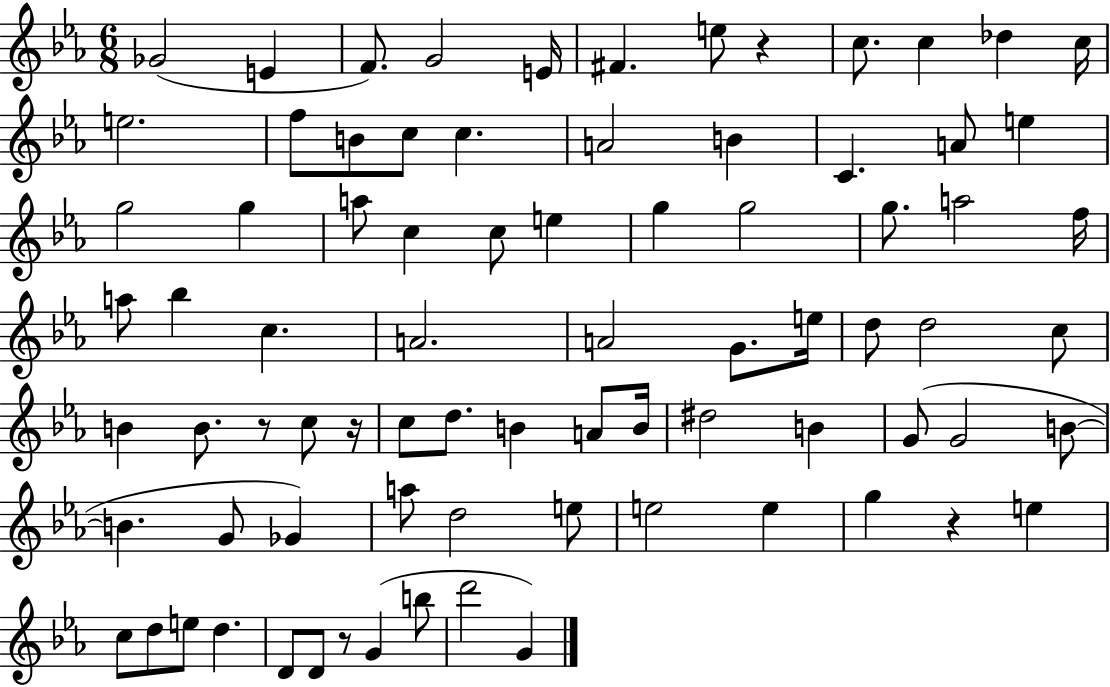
{
  \clef treble
  \numericTimeSignature
  \time 6/8
  \key ees \major
  ges'2( e'4 | f'8.) g'2 e'16 | fis'4. e''8 r4 | c''8. c''4 des''4 c''16 | \break e''2. | f''8 b'8 c''8 c''4. | a'2 b'4 | c'4. a'8 e''4 | \break g''2 g''4 | a''8 c''4 c''8 e''4 | g''4 g''2 | g''8. a''2 f''16 | \break a''8 bes''4 c''4. | a'2. | a'2 g'8. e''16 | d''8 d''2 c''8 | \break b'4 b'8. r8 c''8 r16 | c''8 d''8. b'4 a'8 b'16 | dis''2 b'4 | g'8( g'2 b'8~ | \break b'4. g'8 ges'4) | a''8 d''2 e''8 | e''2 e''4 | g''4 r4 e''4 | \break c''8 d''8 e''8 d''4. | d'8 d'8 r8 g'4( b''8 | d'''2 g'4) | \bar "|."
}